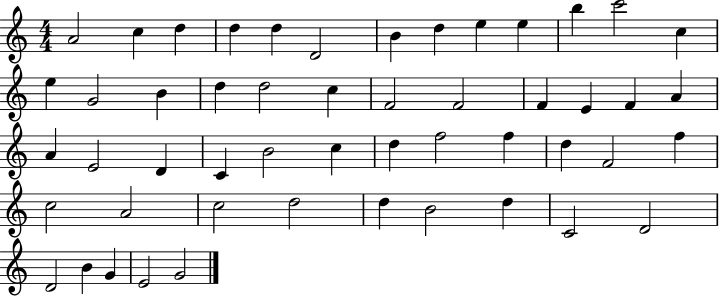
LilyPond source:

{
  \clef treble
  \numericTimeSignature
  \time 4/4
  \key c \major
  a'2 c''4 d''4 | d''4 d''4 d'2 | b'4 d''4 e''4 e''4 | b''4 c'''2 c''4 | \break e''4 g'2 b'4 | d''4 d''2 c''4 | f'2 f'2 | f'4 e'4 f'4 a'4 | \break a'4 e'2 d'4 | c'4 b'2 c''4 | d''4 f''2 f''4 | d''4 f'2 f''4 | \break c''2 a'2 | c''2 d''2 | d''4 b'2 d''4 | c'2 d'2 | \break d'2 b'4 g'4 | e'2 g'2 | \bar "|."
}